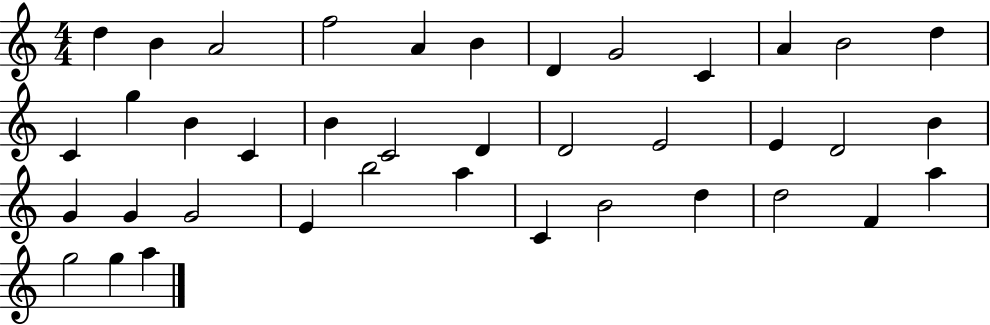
D5/q B4/q A4/h F5/h A4/q B4/q D4/q G4/h C4/q A4/q B4/h D5/q C4/q G5/q B4/q C4/q B4/q C4/h D4/q D4/h E4/h E4/q D4/h B4/q G4/q G4/q G4/h E4/q B5/h A5/q C4/q B4/h D5/q D5/h F4/q A5/q G5/h G5/q A5/q